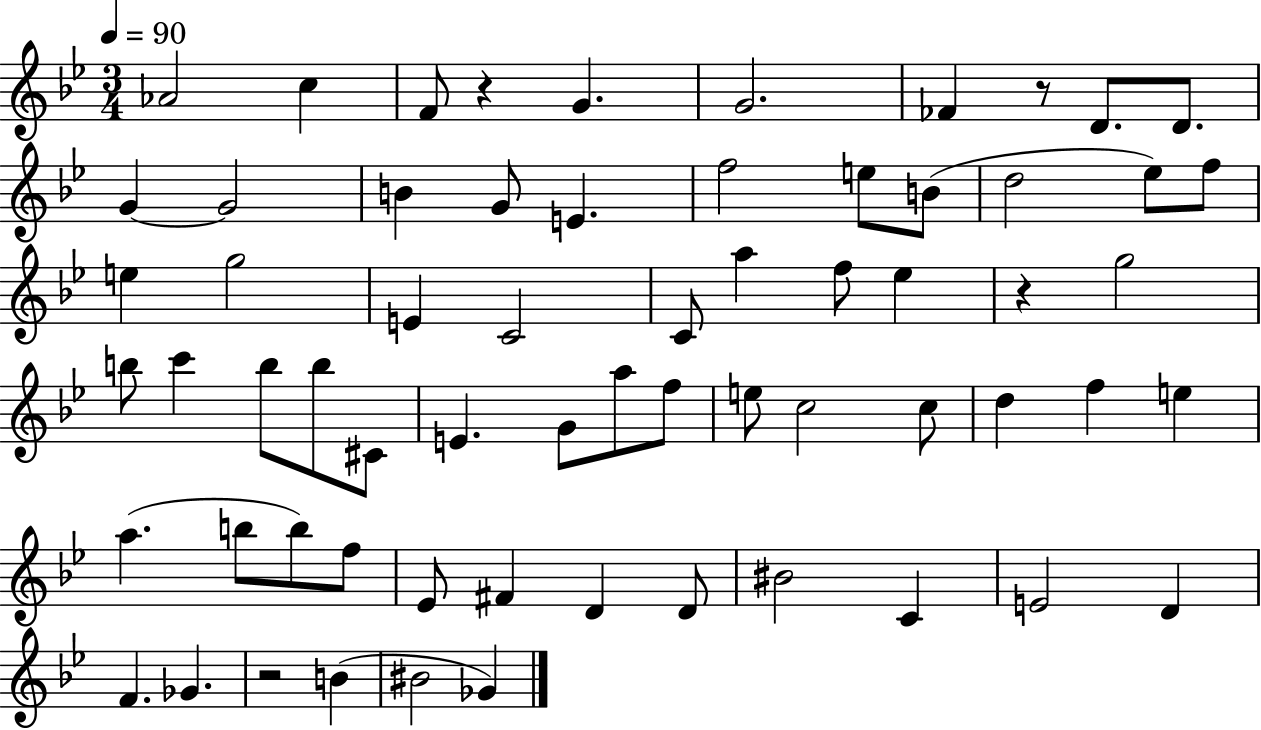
{
  \clef treble
  \numericTimeSignature
  \time 3/4
  \key bes \major
  \tempo 4 = 90
  aes'2 c''4 | f'8 r4 g'4. | g'2. | fes'4 r8 d'8. d'8. | \break g'4~ g'2 | b'4 g'8 e'4. | f''2 e''8 b'8( | d''2 ees''8) f''8 | \break e''4 g''2 | e'4 c'2 | c'8 a''4 f''8 ees''4 | r4 g''2 | \break b''8 c'''4 b''8 b''8 cis'8 | e'4. g'8 a''8 f''8 | e''8 c''2 c''8 | d''4 f''4 e''4 | \break a''4.( b''8 b''8) f''8 | ees'8 fis'4 d'4 d'8 | bis'2 c'4 | e'2 d'4 | \break f'4. ges'4. | r2 b'4( | bis'2 ges'4) | \bar "|."
}